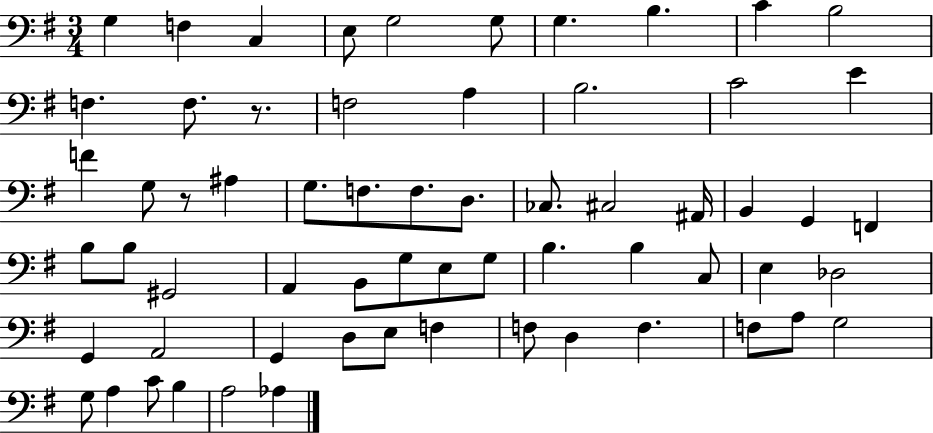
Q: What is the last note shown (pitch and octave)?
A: Ab3